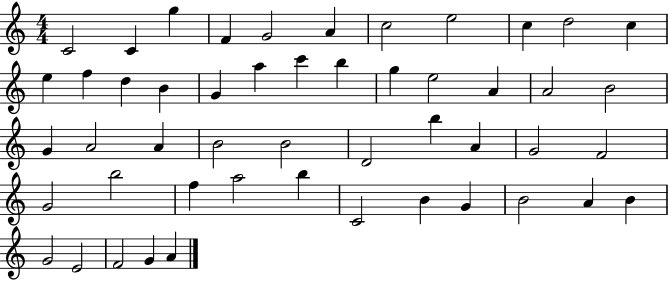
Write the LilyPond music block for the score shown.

{
  \clef treble
  \numericTimeSignature
  \time 4/4
  \key c \major
  c'2 c'4 g''4 | f'4 g'2 a'4 | c''2 e''2 | c''4 d''2 c''4 | \break e''4 f''4 d''4 b'4 | g'4 a''4 c'''4 b''4 | g''4 e''2 a'4 | a'2 b'2 | \break g'4 a'2 a'4 | b'2 b'2 | d'2 b''4 a'4 | g'2 f'2 | \break g'2 b''2 | f''4 a''2 b''4 | c'2 b'4 g'4 | b'2 a'4 b'4 | \break g'2 e'2 | f'2 g'4 a'4 | \bar "|."
}